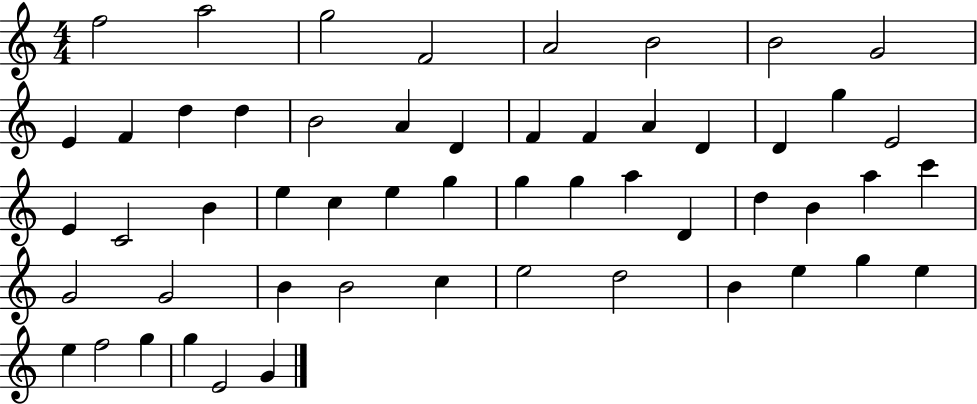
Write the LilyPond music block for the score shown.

{
  \clef treble
  \numericTimeSignature
  \time 4/4
  \key c \major
  f''2 a''2 | g''2 f'2 | a'2 b'2 | b'2 g'2 | \break e'4 f'4 d''4 d''4 | b'2 a'4 d'4 | f'4 f'4 a'4 d'4 | d'4 g''4 e'2 | \break e'4 c'2 b'4 | e''4 c''4 e''4 g''4 | g''4 g''4 a''4 d'4 | d''4 b'4 a''4 c'''4 | \break g'2 g'2 | b'4 b'2 c''4 | e''2 d''2 | b'4 e''4 g''4 e''4 | \break e''4 f''2 g''4 | g''4 e'2 g'4 | \bar "|."
}